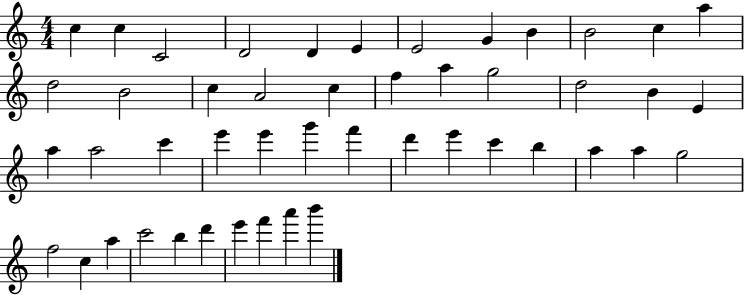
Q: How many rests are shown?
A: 0